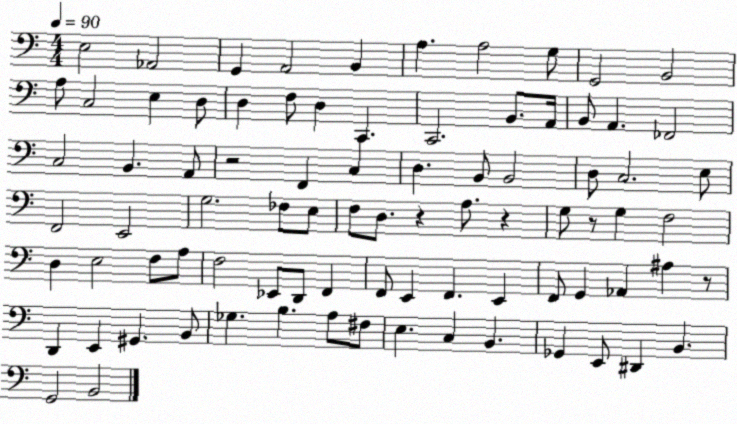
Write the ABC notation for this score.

X:1
T:
M:4/4
L:1/8
Q:1/4=90
K:C clef=bass
E,4 _A,,4 | G,,2 A,,4 B,,2 | A,3 A,4 G, | G,,4 B,,4 |
A, C,4 E,2 D, | D,2 F, D,2 C,,3 | C,,6 B,,3/2 A,,/2 | B,, A,,3 _F,,4 |
C,4 B,,3 A,, | z4 F,,2 C,2 | D,3 B,, B,,4 | D, C,6 E, |
F,,4 E,,4 | G,6 _F, E, | F, D,3/2 z2 A,3/2 z2 | G, z G,2 F,4 |
D,2 E,4 F, A, | F,4 _E,, D,, F,,2 | F,, E,,2 F,,3 E,,2 | F,, G,,2 _A,,2 ^A,2 z |
D,,2 E,,2 ^G,,3 B,, | _G,3 B,3 A, ^F, | E,3 C,2 B,,3 | _G,,2 E,, ^D,,2 B,,3 |
G,,4 B,,4 |]